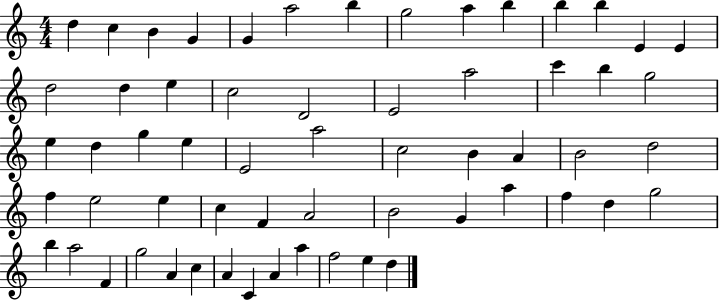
{
  \clef treble
  \numericTimeSignature
  \time 4/4
  \key c \major
  d''4 c''4 b'4 g'4 | g'4 a''2 b''4 | g''2 a''4 b''4 | b''4 b''4 e'4 e'4 | \break d''2 d''4 e''4 | c''2 d'2 | e'2 a''2 | c'''4 b''4 g''2 | \break e''4 d''4 g''4 e''4 | e'2 a''2 | c''2 b'4 a'4 | b'2 d''2 | \break f''4 e''2 e''4 | c''4 f'4 a'2 | b'2 g'4 a''4 | f''4 d''4 g''2 | \break b''4 a''2 f'4 | g''2 a'4 c''4 | a'4 c'4 a'4 a''4 | f''2 e''4 d''4 | \break \bar "|."
}